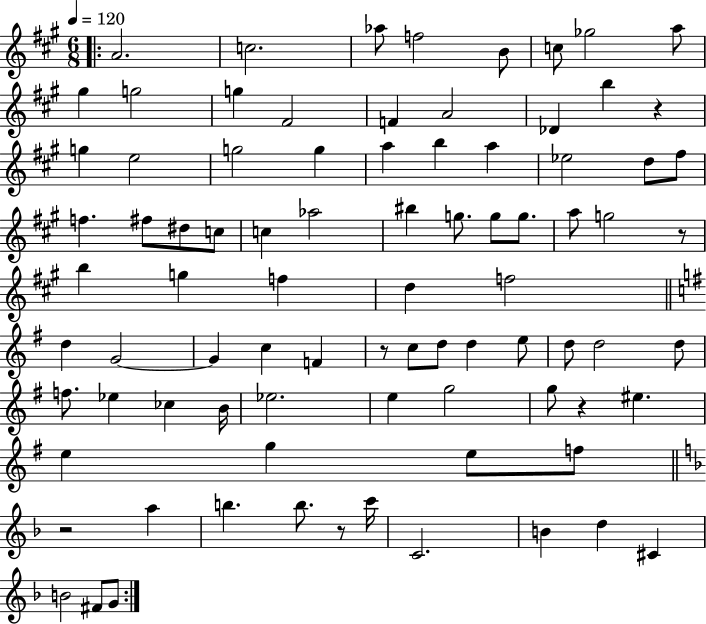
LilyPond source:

{
  \clef treble
  \numericTimeSignature
  \time 6/8
  \key a \major
  \tempo 4 = 120
  \repeat volta 2 { \bar ".|:" a'2. | c''2. | aes''8 f''2 b'8 | c''8 ges''2 a''8 | \break gis''4 g''2 | g''4 fis'2 | f'4 a'2 | des'4 b''4 r4 | \break g''4 e''2 | g''2 g''4 | a''4 b''4 a''4 | ees''2 d''8 fis''8 | \break f''4. fis''8 dis''8 c''8 | c''4 aes''2 | bis''4 g''8. g''8 g''8. | a''8 g''2 r8 | \break b''4 g''4 f''4 | d''4 f''2 | \bar "||" \break \key g \major d''4 g'2~ | g'4 c''4 f'4 | r8 c''8 d''8 d''4 e''8 | d''8 d''2 d''8 | \break f''8. ees''4 ces''4 b'16 | ees''2. | e''4 g''2 | g''8 r4 eis''4. | \break e''4 g''4 e''8 f''8 | \bar "||" \break \key d \minor r2 a''4 | b''4. b''8. r8 c'''16 | c'2. | b'4 d''4 cis'4 | \break b'2 fis'8 g'8 | }
}